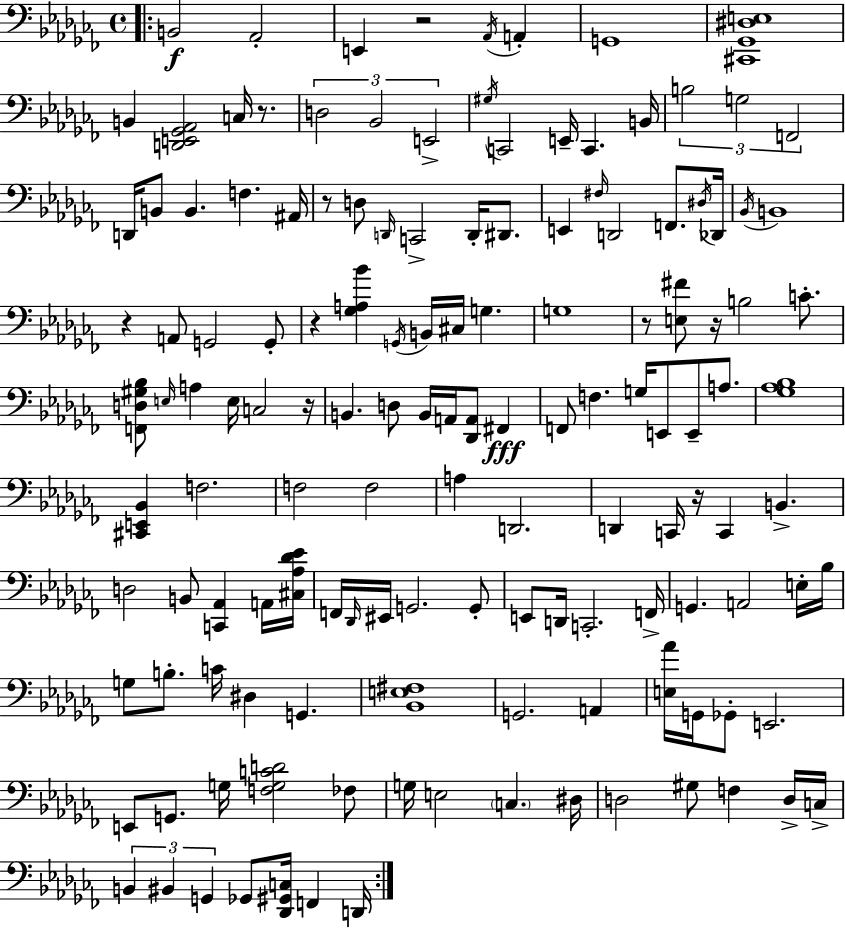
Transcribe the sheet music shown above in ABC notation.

X:1
T:
M:C
L:1/8
K:Abm clef=bass
|: !f!=B,,4 .A,,4 | =E,,2 z4 {/A,,/2} .=A,,2 | =G,,8 | [^C,,G,,^D,=E,]8 |
=B,,2 [=D,,=E,,G,,A,,]4 =C,/2 z3/2 | (3=D,4 B,,4 !accent!=E,,4 | {/^G,/2} =C,,4 !tenuto!=E,,/2 =C,,3 =B,,/2 | (3=B,4 =G,4 =F,,4 |
=D,,/2 =B,, =B,,3 =F,3 ^A,,/2 | z =D, {=D,,/2} !accent!=C,,4 .=D,,/2 ^D,,3/2 | =E,,2 {^F,/2} =D,,4 =F,,3/2 {/^D,/2} _D,,/2 | {/B,,/2} =B,,8 |
z2 =A,, =G,,4 .=G,, | z2 [G,=A,B]2 {/=G,,/2} =B,,/2 ^C,/2 =G,3 | =G,8 | z [=E,^F] z/2 =B,4 .=C3/2 |
[=F,,=D,^G,B,] {=E,/2} =A,2 =E,/2 =C,4 z/2 | =B,,3 =D, =B,,/2 =A,,/2 [_D,,=A,,] !fff!^F,,2 | =F,, =F,3 =G,/2 =E,, !tenuto!=E,, =A,3/2 | [G,A,B,]8 |
[^C,,=E,,B,,]2 =F,6 | =F,4 =F,4 | =A,2 =D,,6 | =D,,2 =C,,/2 z/2 =C,,2 !accent!=B,,3 |
=D,4 =B,, [=C,,A,,]2 =A,,/2 [^C,_A,_DE]/2 | =F,,/2 {D,,/2} ^E,,/2 =G,,6 .=G,, | =E,, =D,,/2 .=C,,6 !accent!=F,,/2 | =G,,3 =A,,4 .=E,/2 B,/2 |
=G, .=B,3/2 =C/2 ^D,2 =G,,3 | [B,,=E,^F,]8 | =G,,6 =A,,2 | [=E,A]/2 =G,,/2 ._G,, =E,,6 |
=E,, =G,,3/2 =G,/2 [=F,=G,=C=D]4 _F, | =G,/2 =E,4 =C,3 ^D,/2 | =D,4 ^G, =F,2 !accent!=D,/2 !accent!=C,/2 | (3=B,,2 ^B,,2 =G,,2 _G,, [D,,^G,,=C,]/2 =F,,2 =D,,/2 :|